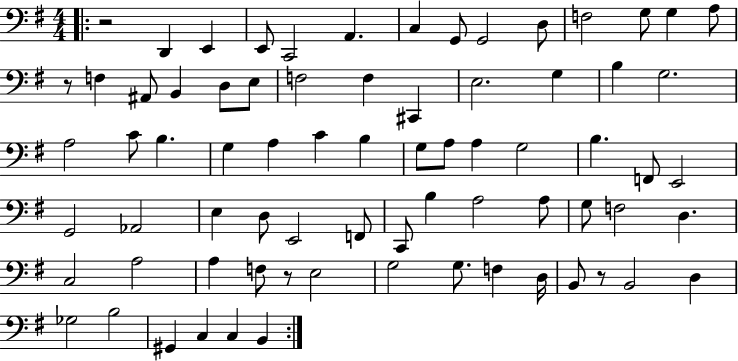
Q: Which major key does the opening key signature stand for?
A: G major